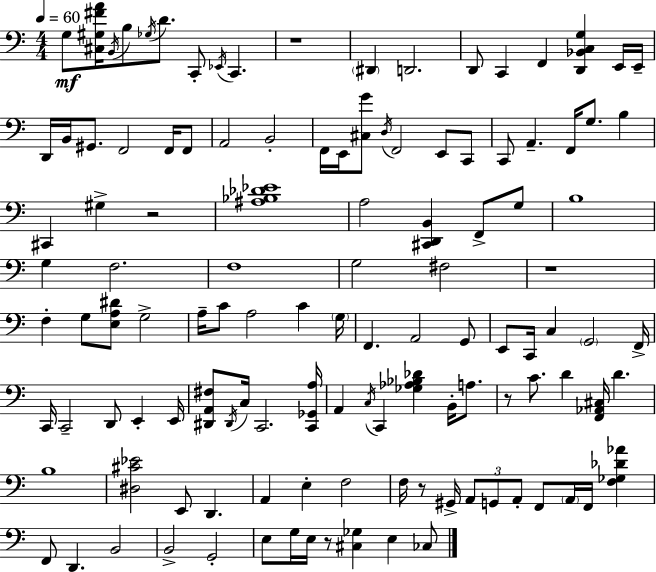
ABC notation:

X:1
T:
M:4/4
L:1/8
Q:1/4=60
K:C clef=bass
!mf!G, [^C,^G,^FA]/2 {/B,,/2} B, {/_G,/2} D3/2 .=C,, {/_E,,/2} =C,,3 | z8 | ^D,,2 =D,,6 | D,, C,,2 F,,2 [D,,_B,,C,G,]2 E,,/2 !tenuto!E,,/2 |
D,,/2 B,,/2 ^G,,3/2 F,,4 F,,/2 F,, | A,,4 .B,,4 | F,,/2 E,,/2 [^C,G] {/D,/2} F,,4 E,, =C,, | C,, !tenuto!A,,3 F,,/2 G,3/2 B,2 |
^C,,2 !accent!^G,2 z4 | [^A,_B,_D_E]8 | A,4 [^C,,D,,B,,]2 !accent!F,, G, | B,8 |
G,2 F,6 | F,8 | G,4 ^F,4 | z8 |
.F,2 G, [E,A,^D] !accent!G,4 | !tenuto!A,/2 C A,4 C2 G,/2 | F,,3 A,,4 G,, | E,, C,,/2 C,2 G,,4 !accent!F,,/2 |
C,,/2 !tenuto!C,,4 D,, .E,,2 E,,/2 | [^D,,A,,^F,] {/^D,,/2} C,/2 C,,6 [C,,_G,,A,]/2 | A,,2 {/C,/2} C,,2 [_G,_A,_B,_D]2 .=B,,/2 =A,3/2 | z C3/2 D2 [F,,_A,,^C,]/2 D3 |
B,8 | [^D,^C_E]4 =E,, =D,,3 | A,,2 .E,2 F,4 | F,/2 z !accent!^G,,/2 (3A,, =G,, .A,, F,, A,,/2 F,,/2 [F,_G,_D_A]2 |
F,, D,,3 B,,4 | !accent!B,,4 .G,,4 | E, G,/2 E,/2 z [^C,_G,]2 E,2 _C, |]